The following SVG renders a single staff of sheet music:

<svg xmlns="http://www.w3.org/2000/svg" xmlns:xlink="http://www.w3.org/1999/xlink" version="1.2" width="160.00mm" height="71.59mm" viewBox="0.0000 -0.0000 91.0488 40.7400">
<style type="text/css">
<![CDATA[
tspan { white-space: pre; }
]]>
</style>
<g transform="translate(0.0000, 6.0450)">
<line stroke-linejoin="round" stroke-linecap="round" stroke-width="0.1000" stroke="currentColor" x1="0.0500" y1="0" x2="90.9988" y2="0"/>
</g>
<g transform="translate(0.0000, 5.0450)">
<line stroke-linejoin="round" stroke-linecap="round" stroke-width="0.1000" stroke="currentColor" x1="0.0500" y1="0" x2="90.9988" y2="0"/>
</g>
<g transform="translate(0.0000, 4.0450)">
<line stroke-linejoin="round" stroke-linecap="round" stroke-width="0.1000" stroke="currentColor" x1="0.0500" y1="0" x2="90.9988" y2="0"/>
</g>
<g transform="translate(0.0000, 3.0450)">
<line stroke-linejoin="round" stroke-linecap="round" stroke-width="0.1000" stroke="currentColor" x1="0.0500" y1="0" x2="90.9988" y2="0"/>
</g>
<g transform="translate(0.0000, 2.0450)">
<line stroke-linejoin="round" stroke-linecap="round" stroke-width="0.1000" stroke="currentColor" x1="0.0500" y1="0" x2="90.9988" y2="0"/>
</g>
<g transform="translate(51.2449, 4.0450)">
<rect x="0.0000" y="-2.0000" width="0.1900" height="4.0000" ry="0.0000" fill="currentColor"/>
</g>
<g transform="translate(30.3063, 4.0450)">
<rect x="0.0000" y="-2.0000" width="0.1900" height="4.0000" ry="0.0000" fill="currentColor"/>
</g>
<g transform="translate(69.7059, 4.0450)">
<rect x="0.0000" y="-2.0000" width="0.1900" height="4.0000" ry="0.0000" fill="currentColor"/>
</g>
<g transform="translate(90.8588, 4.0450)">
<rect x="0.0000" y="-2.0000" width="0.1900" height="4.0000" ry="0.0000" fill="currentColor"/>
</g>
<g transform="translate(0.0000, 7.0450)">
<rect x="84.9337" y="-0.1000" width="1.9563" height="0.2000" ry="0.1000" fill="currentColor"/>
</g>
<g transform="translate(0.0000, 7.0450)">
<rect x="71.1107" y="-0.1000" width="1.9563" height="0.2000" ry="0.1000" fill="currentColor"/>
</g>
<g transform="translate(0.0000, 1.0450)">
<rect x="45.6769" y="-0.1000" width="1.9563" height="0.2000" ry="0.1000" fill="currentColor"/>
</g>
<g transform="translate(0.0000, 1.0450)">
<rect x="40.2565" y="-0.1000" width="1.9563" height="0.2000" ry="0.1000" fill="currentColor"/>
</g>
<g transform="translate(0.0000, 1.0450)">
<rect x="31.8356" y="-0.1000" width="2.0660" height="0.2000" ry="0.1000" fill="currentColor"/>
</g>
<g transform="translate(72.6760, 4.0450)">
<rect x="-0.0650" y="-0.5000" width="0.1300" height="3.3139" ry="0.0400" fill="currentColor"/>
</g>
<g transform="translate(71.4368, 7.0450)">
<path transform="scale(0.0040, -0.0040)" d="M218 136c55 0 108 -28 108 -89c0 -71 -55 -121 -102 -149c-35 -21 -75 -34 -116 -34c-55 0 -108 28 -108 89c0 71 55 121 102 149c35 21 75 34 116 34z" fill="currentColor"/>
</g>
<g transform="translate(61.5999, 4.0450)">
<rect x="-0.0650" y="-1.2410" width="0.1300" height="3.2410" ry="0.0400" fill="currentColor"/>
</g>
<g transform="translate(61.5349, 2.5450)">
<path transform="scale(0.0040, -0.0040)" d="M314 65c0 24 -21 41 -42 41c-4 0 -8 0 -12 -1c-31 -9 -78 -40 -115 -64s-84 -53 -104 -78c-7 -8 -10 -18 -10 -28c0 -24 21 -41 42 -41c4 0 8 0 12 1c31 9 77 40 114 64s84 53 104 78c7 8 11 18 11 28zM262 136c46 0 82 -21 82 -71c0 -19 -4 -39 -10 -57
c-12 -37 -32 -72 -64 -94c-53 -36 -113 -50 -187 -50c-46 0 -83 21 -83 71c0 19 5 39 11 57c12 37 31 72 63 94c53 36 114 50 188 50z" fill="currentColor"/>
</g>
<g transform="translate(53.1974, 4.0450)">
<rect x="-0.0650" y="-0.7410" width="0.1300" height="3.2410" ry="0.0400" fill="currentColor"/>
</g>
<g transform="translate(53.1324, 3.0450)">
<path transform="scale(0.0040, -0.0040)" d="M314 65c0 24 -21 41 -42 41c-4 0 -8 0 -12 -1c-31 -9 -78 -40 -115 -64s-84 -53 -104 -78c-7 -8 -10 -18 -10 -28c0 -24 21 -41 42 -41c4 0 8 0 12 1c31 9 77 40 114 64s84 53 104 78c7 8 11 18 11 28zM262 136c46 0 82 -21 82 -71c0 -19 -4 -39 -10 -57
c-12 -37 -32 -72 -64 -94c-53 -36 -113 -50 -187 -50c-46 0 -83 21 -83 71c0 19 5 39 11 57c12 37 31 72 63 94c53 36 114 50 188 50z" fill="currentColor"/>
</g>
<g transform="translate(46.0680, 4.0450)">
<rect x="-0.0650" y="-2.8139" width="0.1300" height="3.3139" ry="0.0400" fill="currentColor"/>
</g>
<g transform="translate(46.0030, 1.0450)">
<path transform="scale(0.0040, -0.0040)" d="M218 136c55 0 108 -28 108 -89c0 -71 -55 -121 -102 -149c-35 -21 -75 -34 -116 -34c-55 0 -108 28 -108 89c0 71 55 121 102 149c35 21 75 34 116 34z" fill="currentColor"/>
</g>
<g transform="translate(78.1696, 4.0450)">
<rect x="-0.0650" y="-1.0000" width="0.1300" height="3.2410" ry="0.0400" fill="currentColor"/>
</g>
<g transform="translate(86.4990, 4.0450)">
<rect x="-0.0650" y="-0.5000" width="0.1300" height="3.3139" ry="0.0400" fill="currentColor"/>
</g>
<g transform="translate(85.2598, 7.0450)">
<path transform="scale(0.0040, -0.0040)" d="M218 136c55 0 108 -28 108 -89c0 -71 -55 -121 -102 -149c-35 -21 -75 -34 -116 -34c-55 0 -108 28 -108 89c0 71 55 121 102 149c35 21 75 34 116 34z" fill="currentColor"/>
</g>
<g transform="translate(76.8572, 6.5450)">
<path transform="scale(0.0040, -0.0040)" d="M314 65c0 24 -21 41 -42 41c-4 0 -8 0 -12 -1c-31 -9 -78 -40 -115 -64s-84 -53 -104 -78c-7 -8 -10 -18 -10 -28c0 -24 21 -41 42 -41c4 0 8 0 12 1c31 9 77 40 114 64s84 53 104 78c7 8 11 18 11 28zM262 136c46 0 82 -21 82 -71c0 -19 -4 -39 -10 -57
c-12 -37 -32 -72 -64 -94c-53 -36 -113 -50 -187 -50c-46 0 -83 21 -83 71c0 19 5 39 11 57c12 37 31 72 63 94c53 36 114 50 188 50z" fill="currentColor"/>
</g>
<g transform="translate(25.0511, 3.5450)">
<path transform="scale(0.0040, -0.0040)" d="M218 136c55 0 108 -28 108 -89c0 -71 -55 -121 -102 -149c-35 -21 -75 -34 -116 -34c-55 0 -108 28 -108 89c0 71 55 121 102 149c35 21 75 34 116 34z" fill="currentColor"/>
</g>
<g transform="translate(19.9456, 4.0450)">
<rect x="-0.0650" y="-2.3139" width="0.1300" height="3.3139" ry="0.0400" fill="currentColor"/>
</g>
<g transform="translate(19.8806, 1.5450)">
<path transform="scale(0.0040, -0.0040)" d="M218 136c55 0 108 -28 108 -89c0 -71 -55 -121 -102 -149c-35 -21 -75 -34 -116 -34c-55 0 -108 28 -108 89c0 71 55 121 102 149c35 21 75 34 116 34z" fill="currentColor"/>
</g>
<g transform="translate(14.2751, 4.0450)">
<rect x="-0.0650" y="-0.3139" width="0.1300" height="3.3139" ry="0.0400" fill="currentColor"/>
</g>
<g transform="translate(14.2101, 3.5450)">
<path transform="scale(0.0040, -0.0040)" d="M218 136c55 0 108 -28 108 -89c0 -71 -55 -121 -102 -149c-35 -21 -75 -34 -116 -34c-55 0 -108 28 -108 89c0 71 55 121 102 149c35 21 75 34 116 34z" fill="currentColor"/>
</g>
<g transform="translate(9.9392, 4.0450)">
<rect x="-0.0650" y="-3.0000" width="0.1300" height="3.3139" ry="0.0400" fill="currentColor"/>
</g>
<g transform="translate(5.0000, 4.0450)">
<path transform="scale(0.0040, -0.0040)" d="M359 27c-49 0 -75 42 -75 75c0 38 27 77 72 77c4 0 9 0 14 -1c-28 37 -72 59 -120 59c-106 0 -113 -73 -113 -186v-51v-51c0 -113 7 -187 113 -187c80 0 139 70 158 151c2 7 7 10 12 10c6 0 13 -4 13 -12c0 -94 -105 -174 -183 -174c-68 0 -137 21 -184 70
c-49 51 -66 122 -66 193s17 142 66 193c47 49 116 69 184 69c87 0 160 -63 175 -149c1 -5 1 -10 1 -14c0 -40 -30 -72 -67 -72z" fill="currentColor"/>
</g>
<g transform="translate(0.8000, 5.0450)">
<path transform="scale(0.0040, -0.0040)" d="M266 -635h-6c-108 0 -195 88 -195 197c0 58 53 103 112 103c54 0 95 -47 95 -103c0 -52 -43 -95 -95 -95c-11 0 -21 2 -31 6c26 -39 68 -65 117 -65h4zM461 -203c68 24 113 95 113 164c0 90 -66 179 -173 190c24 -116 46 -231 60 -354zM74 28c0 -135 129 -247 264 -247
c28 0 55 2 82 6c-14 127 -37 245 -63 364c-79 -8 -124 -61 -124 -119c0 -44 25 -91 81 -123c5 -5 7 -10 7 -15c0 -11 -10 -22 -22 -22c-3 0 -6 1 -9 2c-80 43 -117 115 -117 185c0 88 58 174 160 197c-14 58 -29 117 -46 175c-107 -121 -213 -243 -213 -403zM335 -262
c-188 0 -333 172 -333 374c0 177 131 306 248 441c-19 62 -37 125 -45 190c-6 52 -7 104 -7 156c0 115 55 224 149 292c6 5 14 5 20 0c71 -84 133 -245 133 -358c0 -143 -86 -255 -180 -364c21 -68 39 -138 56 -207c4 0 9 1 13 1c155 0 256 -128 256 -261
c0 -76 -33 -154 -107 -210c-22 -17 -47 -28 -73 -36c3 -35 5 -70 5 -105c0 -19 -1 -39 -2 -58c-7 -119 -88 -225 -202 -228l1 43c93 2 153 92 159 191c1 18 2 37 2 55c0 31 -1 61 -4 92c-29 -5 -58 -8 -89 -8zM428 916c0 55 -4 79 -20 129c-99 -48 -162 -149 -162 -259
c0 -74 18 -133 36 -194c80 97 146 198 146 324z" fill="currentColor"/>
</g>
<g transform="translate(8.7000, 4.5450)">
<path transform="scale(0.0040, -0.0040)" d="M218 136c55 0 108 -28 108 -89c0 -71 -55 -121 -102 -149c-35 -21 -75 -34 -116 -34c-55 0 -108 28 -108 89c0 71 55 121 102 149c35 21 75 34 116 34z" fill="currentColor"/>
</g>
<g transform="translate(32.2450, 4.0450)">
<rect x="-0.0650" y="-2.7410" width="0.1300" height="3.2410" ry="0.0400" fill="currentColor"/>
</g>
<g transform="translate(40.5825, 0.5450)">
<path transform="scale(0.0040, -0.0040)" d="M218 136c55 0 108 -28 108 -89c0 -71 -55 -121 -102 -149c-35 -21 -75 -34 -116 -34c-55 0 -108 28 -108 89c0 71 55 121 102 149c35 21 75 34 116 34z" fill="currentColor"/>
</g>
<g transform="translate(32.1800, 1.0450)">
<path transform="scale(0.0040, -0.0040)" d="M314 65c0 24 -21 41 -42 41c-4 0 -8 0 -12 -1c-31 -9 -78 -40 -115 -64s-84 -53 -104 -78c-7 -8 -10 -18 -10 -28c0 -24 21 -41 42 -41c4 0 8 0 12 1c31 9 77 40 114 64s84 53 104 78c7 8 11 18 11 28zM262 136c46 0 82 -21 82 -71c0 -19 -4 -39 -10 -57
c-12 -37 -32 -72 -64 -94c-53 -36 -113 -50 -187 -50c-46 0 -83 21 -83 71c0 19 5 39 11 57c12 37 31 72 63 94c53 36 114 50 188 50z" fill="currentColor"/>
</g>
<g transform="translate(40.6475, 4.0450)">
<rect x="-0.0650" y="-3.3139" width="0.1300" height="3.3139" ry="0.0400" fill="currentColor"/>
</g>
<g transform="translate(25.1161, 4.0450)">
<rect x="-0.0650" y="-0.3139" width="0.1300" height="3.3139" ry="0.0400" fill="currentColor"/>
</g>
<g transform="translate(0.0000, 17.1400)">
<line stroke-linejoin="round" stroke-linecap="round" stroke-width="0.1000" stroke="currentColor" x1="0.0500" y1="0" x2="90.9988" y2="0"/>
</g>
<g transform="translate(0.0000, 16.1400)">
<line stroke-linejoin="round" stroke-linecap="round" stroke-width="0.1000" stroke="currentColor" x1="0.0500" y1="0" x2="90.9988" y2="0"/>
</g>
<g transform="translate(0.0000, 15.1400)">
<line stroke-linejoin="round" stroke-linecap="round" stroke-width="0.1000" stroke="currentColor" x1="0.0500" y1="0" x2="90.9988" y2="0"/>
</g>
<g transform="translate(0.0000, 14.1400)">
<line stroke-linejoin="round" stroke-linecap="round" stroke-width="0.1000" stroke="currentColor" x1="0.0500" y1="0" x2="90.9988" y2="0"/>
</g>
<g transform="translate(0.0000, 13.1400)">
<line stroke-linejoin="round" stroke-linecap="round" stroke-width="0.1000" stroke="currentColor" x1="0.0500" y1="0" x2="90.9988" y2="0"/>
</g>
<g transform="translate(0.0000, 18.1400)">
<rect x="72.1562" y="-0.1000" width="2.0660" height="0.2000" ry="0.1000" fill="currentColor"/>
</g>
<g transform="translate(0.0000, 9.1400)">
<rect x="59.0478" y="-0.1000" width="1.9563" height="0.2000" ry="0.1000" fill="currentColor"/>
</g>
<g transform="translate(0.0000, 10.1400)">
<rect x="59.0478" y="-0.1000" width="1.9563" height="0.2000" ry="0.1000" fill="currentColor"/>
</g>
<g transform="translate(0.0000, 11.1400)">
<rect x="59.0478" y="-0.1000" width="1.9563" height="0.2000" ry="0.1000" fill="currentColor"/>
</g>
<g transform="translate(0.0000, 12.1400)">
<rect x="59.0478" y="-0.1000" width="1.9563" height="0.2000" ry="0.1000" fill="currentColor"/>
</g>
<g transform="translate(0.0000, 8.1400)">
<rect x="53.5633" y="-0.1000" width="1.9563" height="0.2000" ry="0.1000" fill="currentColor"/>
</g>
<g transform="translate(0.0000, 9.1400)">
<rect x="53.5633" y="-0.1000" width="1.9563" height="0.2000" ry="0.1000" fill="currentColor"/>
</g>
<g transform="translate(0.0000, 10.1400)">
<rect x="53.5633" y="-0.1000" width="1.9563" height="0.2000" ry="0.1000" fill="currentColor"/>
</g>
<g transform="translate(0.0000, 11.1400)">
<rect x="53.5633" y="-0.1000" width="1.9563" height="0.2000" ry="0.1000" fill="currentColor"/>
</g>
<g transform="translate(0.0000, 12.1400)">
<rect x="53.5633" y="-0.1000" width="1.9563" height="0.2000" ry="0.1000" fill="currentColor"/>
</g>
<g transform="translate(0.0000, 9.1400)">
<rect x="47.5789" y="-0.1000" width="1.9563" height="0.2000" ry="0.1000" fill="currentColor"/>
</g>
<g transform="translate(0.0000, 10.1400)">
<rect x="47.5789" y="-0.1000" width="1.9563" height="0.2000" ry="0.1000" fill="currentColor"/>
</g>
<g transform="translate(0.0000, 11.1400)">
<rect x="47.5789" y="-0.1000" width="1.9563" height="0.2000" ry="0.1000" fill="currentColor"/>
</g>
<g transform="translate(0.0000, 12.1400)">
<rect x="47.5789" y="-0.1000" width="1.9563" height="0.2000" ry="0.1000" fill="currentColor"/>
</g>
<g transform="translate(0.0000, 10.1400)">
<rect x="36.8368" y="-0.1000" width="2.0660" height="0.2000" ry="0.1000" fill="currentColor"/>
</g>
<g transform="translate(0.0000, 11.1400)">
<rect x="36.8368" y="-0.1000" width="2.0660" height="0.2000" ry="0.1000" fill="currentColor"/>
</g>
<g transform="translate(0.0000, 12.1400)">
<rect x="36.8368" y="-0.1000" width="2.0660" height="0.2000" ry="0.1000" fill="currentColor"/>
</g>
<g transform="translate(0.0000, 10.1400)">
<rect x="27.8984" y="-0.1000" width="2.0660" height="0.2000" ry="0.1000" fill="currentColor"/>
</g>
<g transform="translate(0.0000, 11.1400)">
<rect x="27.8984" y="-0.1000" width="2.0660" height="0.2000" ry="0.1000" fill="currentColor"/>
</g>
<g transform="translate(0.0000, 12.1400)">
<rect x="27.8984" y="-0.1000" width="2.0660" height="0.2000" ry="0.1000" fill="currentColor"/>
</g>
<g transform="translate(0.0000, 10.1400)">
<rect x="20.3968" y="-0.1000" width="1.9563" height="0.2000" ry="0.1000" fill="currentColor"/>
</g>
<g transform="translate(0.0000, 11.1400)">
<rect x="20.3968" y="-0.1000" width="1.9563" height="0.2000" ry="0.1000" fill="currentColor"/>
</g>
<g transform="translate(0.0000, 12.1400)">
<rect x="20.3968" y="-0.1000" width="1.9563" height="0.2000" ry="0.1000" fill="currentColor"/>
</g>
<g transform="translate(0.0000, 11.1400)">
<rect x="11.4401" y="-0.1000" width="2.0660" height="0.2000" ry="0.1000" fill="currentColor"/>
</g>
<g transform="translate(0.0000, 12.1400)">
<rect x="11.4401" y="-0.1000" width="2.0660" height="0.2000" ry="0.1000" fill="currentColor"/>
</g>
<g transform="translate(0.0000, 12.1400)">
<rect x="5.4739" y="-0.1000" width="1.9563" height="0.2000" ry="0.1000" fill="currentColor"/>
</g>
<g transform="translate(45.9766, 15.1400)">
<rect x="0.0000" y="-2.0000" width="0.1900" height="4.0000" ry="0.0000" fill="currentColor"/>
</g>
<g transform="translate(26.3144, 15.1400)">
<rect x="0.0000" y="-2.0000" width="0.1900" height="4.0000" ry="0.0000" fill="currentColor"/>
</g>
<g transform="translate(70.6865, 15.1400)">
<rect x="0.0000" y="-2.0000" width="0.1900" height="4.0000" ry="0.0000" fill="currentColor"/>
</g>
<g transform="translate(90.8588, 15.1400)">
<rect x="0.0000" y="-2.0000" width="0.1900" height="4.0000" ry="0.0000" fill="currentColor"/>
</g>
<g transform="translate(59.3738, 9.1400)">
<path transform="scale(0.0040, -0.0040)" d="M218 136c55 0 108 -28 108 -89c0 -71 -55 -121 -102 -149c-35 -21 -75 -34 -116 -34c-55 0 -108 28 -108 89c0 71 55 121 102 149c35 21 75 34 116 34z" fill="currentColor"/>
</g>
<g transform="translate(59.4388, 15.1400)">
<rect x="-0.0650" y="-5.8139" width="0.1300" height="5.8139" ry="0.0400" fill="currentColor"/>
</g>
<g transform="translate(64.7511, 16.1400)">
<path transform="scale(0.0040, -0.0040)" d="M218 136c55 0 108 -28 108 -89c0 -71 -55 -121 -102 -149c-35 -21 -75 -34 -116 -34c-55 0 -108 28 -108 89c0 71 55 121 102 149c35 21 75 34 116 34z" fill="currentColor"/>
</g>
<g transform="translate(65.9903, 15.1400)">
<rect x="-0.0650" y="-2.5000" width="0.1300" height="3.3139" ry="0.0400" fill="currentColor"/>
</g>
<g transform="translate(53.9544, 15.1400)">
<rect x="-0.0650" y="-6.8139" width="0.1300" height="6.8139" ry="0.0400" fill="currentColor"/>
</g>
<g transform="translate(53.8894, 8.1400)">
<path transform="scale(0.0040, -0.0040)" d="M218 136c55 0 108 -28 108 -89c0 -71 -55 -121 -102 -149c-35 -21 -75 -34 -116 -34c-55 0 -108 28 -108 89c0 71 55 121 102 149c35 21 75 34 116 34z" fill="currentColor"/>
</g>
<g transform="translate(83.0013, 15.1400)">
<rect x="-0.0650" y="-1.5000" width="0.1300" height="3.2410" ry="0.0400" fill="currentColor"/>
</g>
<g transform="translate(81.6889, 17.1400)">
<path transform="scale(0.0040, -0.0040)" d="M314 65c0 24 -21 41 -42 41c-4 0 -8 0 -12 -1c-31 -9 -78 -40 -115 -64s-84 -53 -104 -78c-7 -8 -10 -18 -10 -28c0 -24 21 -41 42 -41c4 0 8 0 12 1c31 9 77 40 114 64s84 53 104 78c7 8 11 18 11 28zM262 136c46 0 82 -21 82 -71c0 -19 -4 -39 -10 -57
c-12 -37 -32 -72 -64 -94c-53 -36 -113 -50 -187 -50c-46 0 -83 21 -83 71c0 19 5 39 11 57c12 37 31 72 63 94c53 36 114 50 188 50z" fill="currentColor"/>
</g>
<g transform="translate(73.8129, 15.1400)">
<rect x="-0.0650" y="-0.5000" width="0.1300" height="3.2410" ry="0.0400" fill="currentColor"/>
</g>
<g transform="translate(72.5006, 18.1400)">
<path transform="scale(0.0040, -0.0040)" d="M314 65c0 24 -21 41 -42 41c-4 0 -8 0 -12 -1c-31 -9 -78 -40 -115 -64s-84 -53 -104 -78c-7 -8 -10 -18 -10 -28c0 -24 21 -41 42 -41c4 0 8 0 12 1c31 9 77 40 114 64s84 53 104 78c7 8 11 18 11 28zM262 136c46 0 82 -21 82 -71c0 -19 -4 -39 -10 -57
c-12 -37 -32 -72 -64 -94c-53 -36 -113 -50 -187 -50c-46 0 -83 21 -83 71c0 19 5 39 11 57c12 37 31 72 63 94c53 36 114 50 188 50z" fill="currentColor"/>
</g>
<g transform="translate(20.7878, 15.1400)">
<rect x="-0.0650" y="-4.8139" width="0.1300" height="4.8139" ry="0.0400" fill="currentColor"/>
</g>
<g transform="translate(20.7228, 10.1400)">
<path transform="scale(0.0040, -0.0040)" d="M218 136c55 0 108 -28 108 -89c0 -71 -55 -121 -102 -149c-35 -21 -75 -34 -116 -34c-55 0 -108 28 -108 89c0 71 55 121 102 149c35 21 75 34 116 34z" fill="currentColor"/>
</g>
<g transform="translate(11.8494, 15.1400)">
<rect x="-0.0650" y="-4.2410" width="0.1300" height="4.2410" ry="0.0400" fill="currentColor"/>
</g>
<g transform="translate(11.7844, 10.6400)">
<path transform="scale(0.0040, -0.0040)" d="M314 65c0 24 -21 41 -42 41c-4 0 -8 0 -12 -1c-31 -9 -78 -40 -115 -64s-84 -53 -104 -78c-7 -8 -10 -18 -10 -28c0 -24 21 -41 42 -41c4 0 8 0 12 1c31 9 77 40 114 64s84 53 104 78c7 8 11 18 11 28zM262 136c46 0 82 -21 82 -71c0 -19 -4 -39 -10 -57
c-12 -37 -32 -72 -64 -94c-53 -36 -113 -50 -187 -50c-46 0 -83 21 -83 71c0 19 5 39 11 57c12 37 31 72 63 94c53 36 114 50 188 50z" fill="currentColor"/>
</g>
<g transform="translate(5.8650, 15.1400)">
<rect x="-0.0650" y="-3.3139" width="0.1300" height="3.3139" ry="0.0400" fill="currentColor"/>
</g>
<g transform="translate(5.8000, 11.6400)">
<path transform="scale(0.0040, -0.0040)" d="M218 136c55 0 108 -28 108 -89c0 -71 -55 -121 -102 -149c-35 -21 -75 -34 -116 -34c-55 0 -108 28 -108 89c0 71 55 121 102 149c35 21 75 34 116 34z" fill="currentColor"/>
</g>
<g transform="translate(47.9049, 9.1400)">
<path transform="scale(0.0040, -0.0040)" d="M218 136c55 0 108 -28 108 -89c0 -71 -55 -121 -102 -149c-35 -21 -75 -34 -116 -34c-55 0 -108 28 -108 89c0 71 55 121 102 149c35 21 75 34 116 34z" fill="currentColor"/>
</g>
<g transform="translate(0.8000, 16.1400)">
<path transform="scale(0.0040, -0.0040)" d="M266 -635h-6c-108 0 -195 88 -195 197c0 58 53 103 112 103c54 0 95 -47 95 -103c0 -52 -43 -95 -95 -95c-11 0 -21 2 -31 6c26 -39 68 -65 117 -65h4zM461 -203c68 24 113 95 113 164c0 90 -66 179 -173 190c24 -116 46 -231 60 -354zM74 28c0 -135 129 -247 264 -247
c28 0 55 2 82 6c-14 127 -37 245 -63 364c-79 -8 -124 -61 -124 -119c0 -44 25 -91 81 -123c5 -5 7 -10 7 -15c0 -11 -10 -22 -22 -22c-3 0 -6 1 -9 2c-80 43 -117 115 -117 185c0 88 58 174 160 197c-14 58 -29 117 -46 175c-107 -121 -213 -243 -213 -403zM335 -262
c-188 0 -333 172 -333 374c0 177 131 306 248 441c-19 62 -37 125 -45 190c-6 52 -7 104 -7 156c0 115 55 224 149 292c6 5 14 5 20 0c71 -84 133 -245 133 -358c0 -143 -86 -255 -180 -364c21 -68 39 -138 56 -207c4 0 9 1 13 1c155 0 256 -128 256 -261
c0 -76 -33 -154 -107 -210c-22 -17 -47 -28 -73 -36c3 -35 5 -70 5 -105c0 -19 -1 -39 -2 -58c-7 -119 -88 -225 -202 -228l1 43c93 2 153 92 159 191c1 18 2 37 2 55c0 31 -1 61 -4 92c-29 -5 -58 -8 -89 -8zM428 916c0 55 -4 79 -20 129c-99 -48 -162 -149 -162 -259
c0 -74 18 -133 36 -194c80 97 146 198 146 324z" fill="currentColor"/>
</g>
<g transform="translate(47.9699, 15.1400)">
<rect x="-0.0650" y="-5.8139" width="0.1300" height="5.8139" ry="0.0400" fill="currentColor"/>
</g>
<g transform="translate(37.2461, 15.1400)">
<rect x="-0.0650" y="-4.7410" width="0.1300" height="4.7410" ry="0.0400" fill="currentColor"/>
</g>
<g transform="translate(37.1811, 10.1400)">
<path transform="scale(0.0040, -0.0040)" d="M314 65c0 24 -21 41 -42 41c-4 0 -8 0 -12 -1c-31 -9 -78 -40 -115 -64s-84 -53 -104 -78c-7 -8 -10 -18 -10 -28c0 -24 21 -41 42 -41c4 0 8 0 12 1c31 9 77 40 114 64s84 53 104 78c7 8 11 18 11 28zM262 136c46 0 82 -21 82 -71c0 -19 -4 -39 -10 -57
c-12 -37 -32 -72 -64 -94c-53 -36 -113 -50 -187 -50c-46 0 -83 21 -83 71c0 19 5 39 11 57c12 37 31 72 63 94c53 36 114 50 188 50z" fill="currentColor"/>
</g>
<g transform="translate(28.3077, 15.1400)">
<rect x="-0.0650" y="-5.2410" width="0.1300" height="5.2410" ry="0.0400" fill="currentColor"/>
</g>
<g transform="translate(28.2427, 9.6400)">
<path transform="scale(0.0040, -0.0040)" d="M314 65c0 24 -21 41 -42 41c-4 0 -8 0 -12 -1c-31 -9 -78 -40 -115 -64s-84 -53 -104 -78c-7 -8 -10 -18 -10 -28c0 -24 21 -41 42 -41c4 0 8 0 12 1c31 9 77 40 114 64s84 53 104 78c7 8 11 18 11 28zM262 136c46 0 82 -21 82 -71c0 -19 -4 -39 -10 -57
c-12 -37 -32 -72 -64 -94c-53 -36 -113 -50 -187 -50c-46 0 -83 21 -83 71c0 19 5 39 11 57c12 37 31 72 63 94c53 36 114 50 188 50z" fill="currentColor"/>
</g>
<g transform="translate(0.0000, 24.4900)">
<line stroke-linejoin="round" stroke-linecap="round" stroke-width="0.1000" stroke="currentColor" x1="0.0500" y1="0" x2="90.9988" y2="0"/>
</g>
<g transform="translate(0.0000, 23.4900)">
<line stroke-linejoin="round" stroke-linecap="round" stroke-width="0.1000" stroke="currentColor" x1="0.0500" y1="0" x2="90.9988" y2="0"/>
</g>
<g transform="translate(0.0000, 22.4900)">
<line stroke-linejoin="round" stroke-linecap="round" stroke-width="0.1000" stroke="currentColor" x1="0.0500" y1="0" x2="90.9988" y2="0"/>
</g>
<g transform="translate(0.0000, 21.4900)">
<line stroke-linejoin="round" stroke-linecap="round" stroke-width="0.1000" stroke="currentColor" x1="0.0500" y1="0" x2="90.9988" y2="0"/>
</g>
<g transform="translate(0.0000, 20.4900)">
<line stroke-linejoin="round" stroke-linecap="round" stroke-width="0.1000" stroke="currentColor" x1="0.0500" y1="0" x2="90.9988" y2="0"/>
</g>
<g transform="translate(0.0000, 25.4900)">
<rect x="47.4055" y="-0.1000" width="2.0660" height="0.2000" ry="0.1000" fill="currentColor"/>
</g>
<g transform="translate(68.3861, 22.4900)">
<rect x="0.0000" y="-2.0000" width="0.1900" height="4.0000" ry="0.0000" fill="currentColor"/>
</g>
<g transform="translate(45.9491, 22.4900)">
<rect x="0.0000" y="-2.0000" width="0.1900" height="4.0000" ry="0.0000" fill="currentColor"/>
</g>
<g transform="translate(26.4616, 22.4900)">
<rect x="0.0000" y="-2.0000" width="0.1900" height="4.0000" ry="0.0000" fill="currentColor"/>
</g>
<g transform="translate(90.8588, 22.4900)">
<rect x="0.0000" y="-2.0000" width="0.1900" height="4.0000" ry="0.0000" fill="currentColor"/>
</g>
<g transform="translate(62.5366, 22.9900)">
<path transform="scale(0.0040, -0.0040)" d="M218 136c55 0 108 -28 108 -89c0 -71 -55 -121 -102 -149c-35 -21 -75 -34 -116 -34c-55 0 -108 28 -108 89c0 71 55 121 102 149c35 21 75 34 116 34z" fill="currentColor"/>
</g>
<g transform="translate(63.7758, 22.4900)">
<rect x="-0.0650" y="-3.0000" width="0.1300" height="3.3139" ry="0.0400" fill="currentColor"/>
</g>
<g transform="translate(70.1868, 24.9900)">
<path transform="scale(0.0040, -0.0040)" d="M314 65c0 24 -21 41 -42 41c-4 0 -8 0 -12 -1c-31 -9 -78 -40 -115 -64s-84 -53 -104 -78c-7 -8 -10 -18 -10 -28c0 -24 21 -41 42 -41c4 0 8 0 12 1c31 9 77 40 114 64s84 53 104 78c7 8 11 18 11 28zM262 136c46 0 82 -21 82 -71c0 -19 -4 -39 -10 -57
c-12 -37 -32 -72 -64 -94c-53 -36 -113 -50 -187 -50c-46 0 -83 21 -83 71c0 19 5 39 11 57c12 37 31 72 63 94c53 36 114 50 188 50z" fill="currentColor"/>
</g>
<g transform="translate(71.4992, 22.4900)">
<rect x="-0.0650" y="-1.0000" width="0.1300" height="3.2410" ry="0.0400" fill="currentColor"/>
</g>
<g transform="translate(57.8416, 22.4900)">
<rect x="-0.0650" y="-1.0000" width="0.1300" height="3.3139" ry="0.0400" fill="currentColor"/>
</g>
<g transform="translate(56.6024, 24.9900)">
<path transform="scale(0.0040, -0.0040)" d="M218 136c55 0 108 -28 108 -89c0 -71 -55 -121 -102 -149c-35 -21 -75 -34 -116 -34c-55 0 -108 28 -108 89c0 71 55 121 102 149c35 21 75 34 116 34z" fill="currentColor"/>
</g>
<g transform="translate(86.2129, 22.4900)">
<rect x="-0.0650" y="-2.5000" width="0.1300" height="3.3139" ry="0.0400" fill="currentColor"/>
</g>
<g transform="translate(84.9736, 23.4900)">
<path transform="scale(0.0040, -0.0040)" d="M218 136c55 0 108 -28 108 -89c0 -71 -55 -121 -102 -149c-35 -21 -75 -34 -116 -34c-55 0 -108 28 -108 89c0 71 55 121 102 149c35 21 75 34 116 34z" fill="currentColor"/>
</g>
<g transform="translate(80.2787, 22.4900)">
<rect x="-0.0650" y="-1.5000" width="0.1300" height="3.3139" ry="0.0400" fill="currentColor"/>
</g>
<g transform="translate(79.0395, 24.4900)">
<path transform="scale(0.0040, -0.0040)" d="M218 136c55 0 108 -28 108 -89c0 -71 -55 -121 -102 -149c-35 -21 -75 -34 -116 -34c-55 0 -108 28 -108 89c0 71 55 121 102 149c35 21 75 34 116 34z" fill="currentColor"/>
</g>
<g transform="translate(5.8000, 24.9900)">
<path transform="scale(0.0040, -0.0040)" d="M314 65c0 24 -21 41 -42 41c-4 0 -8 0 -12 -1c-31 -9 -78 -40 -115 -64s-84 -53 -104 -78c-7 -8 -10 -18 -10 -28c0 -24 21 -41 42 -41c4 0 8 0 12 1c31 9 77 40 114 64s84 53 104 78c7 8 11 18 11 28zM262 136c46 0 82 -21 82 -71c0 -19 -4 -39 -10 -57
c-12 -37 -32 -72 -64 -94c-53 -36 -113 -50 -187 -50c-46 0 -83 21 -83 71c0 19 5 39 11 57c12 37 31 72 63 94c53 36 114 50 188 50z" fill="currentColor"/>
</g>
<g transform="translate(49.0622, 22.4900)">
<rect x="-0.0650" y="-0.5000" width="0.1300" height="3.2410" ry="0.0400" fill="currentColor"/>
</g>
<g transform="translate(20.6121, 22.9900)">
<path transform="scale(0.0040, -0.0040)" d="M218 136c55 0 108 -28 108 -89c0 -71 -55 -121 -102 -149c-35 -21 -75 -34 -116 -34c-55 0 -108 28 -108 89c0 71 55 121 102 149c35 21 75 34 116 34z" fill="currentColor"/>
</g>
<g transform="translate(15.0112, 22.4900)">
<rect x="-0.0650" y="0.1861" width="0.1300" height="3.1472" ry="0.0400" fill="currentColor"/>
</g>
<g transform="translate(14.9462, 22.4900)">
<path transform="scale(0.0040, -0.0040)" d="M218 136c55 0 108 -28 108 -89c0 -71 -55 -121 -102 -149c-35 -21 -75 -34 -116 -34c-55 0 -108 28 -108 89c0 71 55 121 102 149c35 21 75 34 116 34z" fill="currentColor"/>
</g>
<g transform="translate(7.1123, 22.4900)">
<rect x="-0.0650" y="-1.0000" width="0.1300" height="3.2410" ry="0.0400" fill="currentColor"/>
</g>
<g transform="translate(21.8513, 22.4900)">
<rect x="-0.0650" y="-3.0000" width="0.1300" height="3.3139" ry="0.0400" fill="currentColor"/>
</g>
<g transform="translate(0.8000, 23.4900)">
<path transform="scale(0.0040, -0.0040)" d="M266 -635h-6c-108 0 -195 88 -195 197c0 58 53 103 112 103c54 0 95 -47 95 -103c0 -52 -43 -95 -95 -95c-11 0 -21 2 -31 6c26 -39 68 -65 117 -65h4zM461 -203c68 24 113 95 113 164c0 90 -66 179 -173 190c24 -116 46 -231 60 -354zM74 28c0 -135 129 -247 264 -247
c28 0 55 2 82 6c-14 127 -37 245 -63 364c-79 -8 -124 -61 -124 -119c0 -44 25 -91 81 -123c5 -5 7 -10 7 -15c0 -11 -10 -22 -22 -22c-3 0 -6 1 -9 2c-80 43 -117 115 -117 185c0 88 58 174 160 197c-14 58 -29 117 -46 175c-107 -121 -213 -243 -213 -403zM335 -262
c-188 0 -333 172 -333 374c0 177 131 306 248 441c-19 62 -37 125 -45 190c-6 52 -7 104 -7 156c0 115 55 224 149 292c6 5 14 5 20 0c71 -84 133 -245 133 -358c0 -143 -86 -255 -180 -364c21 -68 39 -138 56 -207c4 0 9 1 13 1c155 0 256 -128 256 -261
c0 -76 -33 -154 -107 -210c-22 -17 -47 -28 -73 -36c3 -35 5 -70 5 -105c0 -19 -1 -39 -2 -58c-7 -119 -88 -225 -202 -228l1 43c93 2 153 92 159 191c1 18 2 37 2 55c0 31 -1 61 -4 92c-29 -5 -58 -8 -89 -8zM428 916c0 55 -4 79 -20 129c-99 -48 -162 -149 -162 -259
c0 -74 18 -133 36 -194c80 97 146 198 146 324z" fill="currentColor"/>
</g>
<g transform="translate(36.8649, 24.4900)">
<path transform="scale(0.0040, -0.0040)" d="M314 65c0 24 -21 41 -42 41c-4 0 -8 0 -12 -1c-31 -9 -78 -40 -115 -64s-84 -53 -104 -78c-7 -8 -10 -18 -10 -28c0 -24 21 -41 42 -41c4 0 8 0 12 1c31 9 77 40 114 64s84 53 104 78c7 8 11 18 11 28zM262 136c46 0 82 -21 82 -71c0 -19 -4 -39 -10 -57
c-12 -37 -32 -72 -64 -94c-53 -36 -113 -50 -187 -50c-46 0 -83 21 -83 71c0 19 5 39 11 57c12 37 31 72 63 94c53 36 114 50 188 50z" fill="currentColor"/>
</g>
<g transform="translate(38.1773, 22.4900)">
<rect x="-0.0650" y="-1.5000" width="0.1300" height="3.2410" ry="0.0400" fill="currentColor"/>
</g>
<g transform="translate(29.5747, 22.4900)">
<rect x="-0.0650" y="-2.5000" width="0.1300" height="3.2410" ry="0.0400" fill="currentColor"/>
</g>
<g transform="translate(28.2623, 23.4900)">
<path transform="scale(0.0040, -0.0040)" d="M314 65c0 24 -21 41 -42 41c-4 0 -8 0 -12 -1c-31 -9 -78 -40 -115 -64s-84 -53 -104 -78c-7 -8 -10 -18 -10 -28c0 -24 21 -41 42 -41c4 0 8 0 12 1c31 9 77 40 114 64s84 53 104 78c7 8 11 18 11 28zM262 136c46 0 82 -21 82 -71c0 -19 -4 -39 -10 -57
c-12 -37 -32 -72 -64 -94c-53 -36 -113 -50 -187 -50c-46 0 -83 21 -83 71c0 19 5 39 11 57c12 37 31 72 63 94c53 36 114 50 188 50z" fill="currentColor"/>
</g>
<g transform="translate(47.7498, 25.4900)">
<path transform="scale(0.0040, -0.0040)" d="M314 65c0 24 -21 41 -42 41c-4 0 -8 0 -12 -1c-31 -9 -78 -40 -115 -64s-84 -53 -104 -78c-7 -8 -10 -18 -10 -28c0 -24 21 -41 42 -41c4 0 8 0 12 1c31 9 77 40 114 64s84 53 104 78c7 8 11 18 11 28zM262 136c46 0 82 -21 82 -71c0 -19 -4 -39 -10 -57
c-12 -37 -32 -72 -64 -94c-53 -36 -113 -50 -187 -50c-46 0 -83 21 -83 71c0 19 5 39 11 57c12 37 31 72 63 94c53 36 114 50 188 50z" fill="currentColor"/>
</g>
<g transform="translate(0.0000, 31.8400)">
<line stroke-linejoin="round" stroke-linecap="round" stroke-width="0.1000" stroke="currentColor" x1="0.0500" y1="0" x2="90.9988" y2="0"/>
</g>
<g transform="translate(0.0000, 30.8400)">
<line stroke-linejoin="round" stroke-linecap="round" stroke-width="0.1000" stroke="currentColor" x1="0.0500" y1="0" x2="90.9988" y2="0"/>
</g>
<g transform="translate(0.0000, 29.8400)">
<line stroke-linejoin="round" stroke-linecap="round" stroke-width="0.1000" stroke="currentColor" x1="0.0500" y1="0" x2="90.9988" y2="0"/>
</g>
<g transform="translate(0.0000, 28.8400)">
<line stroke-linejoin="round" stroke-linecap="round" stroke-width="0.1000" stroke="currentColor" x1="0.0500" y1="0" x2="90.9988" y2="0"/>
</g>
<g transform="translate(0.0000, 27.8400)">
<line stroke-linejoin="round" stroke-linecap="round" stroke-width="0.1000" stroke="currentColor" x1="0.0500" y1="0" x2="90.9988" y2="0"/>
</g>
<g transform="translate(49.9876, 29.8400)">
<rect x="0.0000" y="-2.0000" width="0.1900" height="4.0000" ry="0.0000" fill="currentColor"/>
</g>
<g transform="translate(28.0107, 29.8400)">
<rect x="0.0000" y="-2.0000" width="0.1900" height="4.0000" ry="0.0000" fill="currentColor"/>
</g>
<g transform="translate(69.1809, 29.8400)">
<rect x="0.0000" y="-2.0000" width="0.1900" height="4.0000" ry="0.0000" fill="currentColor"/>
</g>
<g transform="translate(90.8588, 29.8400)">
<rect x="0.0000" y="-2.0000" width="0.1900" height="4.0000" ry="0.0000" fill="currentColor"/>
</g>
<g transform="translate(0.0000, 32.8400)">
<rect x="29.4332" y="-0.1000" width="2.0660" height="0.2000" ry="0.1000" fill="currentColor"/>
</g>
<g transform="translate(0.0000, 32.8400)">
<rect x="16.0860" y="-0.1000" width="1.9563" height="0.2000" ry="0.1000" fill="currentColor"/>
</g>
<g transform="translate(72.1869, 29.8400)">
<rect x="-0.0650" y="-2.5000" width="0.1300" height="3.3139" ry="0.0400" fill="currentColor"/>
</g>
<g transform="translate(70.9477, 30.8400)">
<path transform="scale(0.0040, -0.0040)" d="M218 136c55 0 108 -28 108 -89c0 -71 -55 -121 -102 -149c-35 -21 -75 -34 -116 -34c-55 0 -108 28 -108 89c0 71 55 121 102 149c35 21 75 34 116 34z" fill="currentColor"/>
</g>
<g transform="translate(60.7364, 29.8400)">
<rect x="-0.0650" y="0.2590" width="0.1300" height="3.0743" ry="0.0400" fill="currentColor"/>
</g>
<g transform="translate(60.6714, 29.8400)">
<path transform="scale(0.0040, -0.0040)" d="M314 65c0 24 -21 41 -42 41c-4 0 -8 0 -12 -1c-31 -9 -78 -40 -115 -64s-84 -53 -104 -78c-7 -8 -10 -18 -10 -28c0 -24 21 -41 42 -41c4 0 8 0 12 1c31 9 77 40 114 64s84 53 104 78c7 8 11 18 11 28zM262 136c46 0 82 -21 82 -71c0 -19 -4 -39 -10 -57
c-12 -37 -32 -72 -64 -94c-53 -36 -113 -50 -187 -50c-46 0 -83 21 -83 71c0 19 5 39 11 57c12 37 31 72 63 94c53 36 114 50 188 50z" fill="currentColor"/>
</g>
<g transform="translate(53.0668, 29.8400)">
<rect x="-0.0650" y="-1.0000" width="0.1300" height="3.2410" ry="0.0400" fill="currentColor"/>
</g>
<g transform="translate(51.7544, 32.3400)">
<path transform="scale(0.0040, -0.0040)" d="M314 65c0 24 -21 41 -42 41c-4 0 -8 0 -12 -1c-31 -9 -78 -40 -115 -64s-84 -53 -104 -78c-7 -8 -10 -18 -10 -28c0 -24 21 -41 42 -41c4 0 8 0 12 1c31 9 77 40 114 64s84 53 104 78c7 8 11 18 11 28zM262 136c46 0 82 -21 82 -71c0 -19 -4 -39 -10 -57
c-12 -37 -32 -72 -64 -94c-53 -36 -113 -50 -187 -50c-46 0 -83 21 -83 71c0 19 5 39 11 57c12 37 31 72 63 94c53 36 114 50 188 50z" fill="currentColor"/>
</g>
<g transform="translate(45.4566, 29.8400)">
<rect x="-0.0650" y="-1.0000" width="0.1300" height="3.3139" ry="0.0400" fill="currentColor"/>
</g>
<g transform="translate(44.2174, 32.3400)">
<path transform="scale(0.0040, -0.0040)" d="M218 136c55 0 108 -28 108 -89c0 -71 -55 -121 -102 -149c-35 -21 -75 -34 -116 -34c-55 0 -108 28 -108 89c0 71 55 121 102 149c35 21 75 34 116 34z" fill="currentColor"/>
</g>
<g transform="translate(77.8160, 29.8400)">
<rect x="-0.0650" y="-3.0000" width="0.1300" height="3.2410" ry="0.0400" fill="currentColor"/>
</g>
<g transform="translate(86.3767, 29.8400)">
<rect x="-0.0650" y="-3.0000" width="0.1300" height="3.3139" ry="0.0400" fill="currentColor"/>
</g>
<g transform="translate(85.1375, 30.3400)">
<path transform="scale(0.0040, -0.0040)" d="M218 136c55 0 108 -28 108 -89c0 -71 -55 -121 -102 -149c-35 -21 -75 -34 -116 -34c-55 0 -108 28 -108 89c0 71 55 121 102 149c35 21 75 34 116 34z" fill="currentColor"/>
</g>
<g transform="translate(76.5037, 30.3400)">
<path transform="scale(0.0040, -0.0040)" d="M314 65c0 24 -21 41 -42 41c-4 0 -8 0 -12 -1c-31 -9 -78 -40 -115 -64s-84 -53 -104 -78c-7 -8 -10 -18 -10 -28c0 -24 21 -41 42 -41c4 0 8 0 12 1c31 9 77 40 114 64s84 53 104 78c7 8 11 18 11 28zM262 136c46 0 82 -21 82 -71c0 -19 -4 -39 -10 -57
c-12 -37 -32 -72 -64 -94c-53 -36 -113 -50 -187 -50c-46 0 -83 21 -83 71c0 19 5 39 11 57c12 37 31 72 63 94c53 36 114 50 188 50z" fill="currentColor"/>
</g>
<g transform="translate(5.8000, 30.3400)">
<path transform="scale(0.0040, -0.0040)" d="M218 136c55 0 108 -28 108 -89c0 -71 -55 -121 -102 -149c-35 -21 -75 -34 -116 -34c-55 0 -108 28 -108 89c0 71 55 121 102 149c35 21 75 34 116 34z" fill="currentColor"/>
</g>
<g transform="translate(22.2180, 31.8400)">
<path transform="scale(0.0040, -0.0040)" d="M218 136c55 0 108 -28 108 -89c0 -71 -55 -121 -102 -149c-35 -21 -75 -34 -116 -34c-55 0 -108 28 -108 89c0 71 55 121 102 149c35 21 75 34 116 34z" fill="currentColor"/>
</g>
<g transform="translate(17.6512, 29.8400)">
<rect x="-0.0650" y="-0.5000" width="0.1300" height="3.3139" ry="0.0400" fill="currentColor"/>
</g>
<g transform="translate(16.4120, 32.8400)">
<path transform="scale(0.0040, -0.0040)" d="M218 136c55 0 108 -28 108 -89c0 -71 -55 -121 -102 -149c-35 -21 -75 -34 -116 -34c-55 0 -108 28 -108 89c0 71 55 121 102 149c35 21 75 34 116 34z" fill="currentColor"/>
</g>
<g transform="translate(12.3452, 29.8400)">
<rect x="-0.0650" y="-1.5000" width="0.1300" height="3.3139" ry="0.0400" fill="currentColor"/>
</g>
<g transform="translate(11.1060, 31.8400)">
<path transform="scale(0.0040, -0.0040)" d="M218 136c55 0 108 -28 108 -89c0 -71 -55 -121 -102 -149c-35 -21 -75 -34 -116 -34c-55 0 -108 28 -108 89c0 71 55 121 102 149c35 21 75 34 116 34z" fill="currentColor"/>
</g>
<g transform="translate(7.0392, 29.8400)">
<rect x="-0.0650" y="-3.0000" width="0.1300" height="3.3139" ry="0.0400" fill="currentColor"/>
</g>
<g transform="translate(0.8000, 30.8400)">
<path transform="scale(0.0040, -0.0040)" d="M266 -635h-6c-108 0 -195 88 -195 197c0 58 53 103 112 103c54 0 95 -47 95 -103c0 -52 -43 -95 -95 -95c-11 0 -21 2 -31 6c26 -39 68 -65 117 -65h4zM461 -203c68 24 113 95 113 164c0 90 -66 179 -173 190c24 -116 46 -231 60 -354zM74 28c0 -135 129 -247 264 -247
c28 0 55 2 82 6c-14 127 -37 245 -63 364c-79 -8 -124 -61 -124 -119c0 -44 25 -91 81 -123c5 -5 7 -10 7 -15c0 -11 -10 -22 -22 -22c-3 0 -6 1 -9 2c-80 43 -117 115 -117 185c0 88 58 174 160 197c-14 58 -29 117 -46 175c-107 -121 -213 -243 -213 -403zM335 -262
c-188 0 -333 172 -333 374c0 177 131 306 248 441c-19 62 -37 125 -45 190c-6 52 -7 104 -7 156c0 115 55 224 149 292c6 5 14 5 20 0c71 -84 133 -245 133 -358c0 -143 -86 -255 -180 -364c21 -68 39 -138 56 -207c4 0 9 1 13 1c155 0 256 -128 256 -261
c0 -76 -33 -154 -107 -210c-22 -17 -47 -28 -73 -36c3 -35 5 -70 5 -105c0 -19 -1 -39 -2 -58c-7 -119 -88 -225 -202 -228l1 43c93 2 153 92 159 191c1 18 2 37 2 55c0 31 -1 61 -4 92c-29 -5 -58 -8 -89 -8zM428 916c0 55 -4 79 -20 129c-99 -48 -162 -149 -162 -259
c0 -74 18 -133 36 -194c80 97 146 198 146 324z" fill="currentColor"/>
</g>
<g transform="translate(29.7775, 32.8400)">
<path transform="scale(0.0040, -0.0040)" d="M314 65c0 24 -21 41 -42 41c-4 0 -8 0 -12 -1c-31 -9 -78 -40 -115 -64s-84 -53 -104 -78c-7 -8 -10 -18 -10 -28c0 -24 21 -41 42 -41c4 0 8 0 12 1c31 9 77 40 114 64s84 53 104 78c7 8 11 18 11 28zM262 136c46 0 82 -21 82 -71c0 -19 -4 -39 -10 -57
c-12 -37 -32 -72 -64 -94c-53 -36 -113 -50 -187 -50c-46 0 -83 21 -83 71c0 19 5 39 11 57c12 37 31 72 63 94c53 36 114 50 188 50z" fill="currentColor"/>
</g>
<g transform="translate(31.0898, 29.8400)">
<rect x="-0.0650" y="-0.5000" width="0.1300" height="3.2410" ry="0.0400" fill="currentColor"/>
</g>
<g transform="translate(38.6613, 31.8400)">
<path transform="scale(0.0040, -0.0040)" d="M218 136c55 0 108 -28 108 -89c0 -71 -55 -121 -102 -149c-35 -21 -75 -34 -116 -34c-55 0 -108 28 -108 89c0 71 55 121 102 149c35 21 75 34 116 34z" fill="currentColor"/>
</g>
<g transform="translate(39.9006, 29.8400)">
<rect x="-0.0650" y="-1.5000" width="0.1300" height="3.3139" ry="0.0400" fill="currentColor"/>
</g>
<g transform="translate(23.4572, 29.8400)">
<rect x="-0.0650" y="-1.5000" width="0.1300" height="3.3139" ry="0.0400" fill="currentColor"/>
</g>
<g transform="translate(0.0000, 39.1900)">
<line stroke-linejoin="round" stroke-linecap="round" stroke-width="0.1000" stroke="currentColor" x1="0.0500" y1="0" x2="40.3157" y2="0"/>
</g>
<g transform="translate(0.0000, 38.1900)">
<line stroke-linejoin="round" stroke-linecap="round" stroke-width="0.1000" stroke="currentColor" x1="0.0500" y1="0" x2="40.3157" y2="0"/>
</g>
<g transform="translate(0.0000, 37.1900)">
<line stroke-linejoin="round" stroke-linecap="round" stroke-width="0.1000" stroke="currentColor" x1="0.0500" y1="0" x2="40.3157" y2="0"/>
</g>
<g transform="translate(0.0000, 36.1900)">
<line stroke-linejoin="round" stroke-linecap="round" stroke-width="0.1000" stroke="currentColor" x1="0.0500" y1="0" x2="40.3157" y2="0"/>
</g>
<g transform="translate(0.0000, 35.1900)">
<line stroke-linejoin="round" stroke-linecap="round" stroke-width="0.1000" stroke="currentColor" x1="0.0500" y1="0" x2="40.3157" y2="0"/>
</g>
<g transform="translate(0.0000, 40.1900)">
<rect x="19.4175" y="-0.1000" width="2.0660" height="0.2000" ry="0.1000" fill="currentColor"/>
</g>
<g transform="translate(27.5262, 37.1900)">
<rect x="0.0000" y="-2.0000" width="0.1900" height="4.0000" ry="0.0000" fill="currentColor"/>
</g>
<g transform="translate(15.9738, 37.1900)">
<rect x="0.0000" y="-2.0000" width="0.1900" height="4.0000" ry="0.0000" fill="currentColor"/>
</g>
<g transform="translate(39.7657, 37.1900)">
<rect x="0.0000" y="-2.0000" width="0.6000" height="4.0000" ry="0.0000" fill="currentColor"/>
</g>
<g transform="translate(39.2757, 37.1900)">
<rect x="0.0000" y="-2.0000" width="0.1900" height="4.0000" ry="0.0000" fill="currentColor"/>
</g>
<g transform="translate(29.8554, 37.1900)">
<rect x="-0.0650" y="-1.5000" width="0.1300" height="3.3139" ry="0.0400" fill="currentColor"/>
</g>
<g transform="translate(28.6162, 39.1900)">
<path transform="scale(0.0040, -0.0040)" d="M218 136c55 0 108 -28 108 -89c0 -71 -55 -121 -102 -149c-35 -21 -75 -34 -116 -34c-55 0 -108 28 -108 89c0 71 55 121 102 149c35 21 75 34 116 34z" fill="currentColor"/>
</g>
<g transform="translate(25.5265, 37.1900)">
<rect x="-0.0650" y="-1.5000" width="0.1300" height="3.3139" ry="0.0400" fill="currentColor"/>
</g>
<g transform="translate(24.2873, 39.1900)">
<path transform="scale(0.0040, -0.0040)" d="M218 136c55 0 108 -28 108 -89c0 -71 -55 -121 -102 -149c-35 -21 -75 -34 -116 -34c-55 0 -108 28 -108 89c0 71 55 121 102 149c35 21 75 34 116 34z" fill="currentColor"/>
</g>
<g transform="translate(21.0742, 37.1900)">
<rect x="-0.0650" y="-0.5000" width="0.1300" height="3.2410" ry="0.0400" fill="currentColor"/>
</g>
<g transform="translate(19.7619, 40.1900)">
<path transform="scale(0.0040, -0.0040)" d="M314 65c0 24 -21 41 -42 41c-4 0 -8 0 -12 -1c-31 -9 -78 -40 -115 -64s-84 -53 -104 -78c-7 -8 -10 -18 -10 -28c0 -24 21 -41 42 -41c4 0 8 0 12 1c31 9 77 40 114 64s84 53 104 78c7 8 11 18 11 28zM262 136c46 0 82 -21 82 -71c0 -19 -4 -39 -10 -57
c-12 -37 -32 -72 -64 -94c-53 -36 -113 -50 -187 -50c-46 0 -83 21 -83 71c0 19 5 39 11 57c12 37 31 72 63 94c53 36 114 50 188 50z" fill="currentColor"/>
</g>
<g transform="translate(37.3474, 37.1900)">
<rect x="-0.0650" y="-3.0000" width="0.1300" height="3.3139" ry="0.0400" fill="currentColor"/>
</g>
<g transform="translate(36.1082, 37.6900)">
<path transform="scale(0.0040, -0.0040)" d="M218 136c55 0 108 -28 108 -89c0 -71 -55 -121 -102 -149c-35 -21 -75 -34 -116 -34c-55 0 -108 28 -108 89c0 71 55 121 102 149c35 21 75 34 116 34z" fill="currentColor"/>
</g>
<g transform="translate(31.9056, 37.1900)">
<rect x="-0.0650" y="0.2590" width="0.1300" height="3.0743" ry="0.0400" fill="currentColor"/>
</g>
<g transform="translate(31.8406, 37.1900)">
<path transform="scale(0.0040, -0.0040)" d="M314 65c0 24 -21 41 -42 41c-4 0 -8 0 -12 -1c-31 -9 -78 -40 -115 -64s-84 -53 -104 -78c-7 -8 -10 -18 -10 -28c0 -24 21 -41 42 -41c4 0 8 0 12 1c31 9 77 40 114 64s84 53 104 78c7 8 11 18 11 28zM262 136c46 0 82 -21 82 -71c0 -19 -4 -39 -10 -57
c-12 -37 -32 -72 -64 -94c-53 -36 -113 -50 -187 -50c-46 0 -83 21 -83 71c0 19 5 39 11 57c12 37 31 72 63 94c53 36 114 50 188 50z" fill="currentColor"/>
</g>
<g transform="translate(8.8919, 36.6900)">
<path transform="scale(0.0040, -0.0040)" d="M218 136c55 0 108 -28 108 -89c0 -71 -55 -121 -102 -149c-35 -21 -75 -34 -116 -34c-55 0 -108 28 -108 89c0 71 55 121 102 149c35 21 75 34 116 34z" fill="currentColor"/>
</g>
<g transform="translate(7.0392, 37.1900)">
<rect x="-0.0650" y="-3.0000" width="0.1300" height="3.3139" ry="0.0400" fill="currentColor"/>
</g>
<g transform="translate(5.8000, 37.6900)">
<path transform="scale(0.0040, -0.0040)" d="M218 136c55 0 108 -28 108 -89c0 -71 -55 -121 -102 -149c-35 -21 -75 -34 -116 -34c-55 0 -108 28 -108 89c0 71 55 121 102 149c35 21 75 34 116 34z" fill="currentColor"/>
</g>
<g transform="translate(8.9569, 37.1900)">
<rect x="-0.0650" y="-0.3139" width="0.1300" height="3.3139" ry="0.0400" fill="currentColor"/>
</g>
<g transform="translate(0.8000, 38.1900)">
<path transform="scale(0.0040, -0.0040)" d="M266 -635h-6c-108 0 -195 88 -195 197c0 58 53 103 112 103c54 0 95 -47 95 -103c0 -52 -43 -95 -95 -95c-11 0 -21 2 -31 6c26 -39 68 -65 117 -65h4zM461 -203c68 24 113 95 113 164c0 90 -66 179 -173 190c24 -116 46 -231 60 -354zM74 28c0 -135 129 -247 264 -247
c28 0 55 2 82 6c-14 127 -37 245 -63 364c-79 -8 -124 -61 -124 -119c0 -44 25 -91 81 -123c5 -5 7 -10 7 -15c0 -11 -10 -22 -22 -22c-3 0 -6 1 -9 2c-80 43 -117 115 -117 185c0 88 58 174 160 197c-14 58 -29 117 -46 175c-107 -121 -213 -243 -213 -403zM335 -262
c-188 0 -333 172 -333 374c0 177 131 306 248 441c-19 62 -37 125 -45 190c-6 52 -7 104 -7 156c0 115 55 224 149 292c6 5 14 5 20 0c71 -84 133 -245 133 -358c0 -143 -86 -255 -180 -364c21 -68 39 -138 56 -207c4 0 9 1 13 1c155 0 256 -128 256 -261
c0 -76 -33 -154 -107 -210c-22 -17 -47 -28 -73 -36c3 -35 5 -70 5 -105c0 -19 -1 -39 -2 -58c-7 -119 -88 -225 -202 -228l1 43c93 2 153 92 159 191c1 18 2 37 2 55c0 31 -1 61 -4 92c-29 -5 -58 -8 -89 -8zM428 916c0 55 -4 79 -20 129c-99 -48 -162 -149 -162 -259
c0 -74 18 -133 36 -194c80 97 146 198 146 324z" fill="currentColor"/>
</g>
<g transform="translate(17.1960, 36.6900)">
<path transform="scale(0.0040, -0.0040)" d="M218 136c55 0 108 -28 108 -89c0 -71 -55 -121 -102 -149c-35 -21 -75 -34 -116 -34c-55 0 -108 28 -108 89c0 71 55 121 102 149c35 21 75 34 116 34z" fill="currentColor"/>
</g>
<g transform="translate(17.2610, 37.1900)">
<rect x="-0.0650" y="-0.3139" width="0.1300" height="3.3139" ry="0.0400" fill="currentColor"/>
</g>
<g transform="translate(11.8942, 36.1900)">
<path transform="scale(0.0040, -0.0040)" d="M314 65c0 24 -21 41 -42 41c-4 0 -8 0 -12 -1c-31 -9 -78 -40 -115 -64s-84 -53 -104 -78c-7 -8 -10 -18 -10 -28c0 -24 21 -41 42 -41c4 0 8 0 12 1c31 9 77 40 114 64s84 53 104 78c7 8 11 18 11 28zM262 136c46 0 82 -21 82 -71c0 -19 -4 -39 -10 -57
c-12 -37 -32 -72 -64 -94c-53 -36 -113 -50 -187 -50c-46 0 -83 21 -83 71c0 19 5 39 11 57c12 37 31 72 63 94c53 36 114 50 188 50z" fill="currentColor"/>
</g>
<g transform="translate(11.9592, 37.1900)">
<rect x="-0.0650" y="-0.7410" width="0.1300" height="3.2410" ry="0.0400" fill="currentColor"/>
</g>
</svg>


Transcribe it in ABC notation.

X:1
T:
M:C
L:1/8
K:C
A2 c2 g2 c2 | a4 b2 a2 | d4 e4 | C2 D4 C2 |
b2 d'4 e'2 | f'4 e'4 | g'2 b'2 g'2 G2 | C4 E4 |
D4 B2 A2 | G4 E4 | C4 D2 A2 | D4 E2 G2 |
A2 E2 C2 E2 | C4 E2 D2 | D4 B4 | G2 A4 A2 |
A2 c2 d4 | c2 C4 E2 | E2 B4 A2 |]